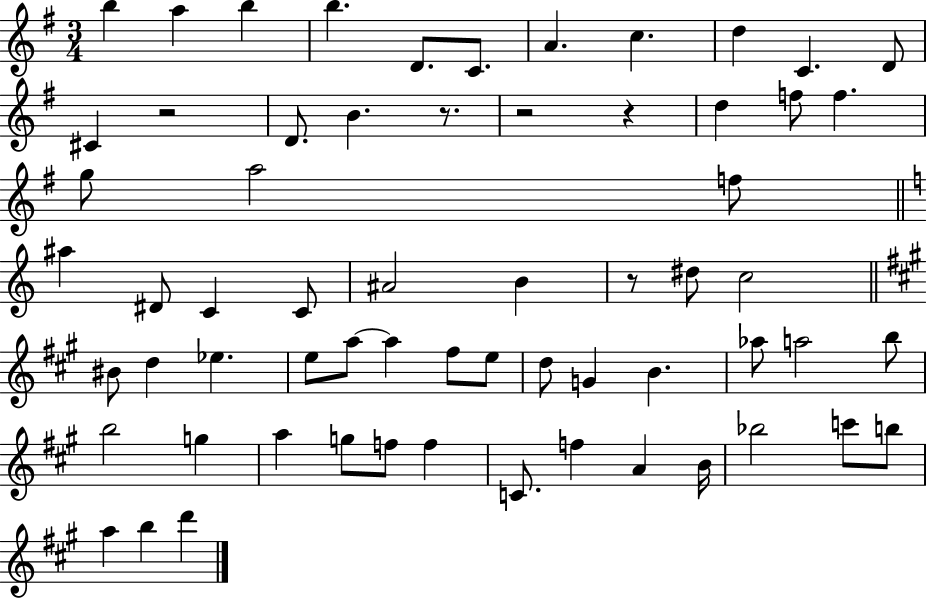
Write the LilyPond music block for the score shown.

{
  \clef treble
  \numericTimeSignature
  \time 3/4
  \key g \major
  b''4 a''4 b''4 | b''4. d'8. c'8. | a'4. c''4. | d''4 c'4. d'8 | \break cis'4 r2 | d'8. b'4. r8. | r2 r4 | d''4 f''8 f''4. | \break g''8 a''2 f''8 | \bar "||" \break \key a \minor ais''4 dis'8 c'4 c'8 | ais'2 b'4 | r8 dis''8 c''2 | \bar "||" \break \key a \major bis'8 d''4 ees''4. | e''8 a''8~ a''4 fis''8 e''8 | d''8 g'4 b'4. | aes''8 a''2 b''8 | \break b''2 g''4 | a''4 g''8 f''8 f''4 | c'8. f''4 a'4 b'16 | bes''2 c'''8 b''8 | \break a''4 b''4 d'''4 | \bar "|."
}